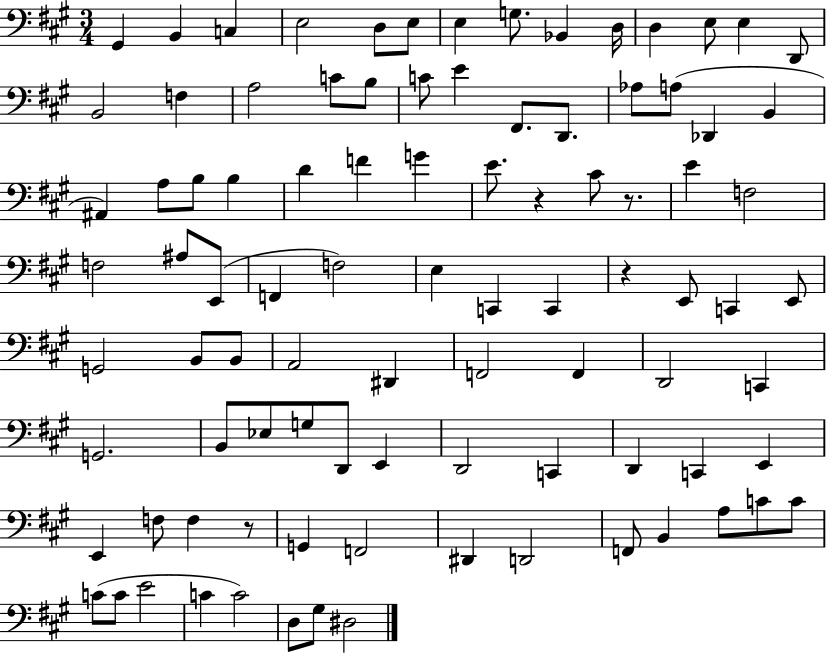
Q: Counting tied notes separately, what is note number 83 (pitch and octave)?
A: C4